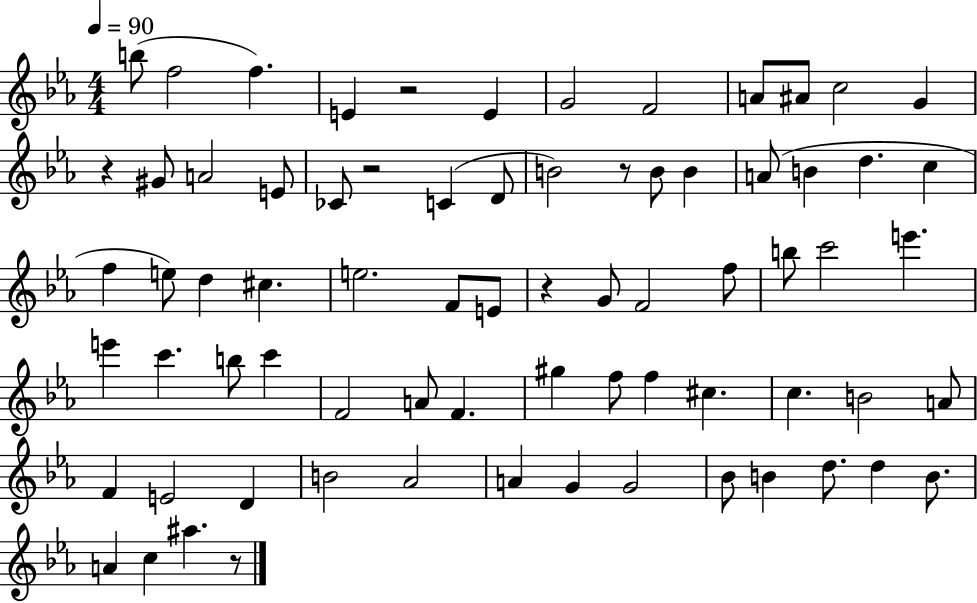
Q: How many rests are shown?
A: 6